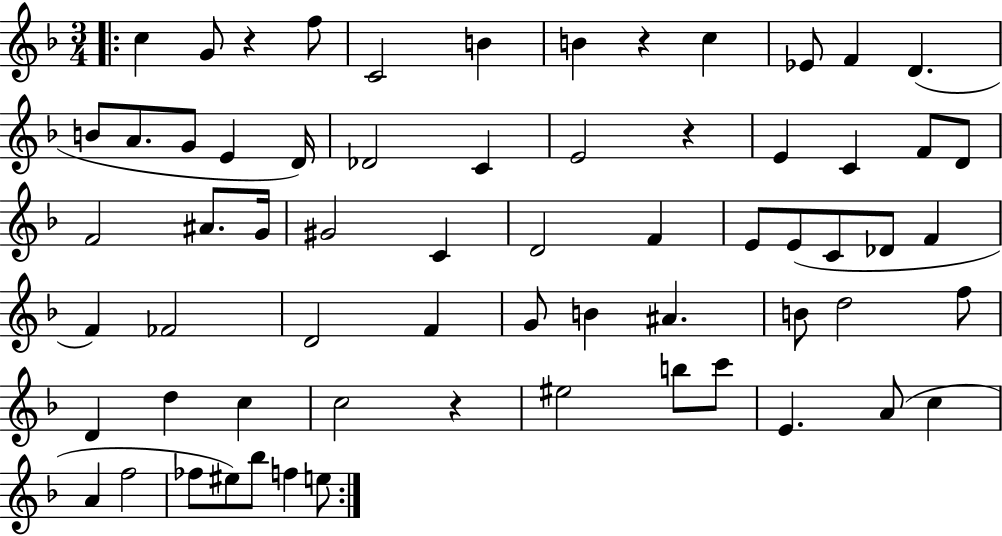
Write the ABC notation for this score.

X:1
T:
M:3/4
L:1/8
K:F
|: c2 G z2 f | C4 =B2 | =B2 z2 c2 | _E F2 (D3 |
=B A3/2 G E2 D/2) | _D4 C2 | E4 z2 | E2 C2 F D |
F4 ^A3/2 G/2 | ^G4 C2 | D4 F2 | E (E C _D F2 |
F2) _F4 | D4 F2 | G =B2 ^A3 | =B d4 f |
D2 d2 c2 | c4 z2 | ^e4 =b c' | E3 (A c2 |
A2 f4 | _f ^e) b =f2 =e :|